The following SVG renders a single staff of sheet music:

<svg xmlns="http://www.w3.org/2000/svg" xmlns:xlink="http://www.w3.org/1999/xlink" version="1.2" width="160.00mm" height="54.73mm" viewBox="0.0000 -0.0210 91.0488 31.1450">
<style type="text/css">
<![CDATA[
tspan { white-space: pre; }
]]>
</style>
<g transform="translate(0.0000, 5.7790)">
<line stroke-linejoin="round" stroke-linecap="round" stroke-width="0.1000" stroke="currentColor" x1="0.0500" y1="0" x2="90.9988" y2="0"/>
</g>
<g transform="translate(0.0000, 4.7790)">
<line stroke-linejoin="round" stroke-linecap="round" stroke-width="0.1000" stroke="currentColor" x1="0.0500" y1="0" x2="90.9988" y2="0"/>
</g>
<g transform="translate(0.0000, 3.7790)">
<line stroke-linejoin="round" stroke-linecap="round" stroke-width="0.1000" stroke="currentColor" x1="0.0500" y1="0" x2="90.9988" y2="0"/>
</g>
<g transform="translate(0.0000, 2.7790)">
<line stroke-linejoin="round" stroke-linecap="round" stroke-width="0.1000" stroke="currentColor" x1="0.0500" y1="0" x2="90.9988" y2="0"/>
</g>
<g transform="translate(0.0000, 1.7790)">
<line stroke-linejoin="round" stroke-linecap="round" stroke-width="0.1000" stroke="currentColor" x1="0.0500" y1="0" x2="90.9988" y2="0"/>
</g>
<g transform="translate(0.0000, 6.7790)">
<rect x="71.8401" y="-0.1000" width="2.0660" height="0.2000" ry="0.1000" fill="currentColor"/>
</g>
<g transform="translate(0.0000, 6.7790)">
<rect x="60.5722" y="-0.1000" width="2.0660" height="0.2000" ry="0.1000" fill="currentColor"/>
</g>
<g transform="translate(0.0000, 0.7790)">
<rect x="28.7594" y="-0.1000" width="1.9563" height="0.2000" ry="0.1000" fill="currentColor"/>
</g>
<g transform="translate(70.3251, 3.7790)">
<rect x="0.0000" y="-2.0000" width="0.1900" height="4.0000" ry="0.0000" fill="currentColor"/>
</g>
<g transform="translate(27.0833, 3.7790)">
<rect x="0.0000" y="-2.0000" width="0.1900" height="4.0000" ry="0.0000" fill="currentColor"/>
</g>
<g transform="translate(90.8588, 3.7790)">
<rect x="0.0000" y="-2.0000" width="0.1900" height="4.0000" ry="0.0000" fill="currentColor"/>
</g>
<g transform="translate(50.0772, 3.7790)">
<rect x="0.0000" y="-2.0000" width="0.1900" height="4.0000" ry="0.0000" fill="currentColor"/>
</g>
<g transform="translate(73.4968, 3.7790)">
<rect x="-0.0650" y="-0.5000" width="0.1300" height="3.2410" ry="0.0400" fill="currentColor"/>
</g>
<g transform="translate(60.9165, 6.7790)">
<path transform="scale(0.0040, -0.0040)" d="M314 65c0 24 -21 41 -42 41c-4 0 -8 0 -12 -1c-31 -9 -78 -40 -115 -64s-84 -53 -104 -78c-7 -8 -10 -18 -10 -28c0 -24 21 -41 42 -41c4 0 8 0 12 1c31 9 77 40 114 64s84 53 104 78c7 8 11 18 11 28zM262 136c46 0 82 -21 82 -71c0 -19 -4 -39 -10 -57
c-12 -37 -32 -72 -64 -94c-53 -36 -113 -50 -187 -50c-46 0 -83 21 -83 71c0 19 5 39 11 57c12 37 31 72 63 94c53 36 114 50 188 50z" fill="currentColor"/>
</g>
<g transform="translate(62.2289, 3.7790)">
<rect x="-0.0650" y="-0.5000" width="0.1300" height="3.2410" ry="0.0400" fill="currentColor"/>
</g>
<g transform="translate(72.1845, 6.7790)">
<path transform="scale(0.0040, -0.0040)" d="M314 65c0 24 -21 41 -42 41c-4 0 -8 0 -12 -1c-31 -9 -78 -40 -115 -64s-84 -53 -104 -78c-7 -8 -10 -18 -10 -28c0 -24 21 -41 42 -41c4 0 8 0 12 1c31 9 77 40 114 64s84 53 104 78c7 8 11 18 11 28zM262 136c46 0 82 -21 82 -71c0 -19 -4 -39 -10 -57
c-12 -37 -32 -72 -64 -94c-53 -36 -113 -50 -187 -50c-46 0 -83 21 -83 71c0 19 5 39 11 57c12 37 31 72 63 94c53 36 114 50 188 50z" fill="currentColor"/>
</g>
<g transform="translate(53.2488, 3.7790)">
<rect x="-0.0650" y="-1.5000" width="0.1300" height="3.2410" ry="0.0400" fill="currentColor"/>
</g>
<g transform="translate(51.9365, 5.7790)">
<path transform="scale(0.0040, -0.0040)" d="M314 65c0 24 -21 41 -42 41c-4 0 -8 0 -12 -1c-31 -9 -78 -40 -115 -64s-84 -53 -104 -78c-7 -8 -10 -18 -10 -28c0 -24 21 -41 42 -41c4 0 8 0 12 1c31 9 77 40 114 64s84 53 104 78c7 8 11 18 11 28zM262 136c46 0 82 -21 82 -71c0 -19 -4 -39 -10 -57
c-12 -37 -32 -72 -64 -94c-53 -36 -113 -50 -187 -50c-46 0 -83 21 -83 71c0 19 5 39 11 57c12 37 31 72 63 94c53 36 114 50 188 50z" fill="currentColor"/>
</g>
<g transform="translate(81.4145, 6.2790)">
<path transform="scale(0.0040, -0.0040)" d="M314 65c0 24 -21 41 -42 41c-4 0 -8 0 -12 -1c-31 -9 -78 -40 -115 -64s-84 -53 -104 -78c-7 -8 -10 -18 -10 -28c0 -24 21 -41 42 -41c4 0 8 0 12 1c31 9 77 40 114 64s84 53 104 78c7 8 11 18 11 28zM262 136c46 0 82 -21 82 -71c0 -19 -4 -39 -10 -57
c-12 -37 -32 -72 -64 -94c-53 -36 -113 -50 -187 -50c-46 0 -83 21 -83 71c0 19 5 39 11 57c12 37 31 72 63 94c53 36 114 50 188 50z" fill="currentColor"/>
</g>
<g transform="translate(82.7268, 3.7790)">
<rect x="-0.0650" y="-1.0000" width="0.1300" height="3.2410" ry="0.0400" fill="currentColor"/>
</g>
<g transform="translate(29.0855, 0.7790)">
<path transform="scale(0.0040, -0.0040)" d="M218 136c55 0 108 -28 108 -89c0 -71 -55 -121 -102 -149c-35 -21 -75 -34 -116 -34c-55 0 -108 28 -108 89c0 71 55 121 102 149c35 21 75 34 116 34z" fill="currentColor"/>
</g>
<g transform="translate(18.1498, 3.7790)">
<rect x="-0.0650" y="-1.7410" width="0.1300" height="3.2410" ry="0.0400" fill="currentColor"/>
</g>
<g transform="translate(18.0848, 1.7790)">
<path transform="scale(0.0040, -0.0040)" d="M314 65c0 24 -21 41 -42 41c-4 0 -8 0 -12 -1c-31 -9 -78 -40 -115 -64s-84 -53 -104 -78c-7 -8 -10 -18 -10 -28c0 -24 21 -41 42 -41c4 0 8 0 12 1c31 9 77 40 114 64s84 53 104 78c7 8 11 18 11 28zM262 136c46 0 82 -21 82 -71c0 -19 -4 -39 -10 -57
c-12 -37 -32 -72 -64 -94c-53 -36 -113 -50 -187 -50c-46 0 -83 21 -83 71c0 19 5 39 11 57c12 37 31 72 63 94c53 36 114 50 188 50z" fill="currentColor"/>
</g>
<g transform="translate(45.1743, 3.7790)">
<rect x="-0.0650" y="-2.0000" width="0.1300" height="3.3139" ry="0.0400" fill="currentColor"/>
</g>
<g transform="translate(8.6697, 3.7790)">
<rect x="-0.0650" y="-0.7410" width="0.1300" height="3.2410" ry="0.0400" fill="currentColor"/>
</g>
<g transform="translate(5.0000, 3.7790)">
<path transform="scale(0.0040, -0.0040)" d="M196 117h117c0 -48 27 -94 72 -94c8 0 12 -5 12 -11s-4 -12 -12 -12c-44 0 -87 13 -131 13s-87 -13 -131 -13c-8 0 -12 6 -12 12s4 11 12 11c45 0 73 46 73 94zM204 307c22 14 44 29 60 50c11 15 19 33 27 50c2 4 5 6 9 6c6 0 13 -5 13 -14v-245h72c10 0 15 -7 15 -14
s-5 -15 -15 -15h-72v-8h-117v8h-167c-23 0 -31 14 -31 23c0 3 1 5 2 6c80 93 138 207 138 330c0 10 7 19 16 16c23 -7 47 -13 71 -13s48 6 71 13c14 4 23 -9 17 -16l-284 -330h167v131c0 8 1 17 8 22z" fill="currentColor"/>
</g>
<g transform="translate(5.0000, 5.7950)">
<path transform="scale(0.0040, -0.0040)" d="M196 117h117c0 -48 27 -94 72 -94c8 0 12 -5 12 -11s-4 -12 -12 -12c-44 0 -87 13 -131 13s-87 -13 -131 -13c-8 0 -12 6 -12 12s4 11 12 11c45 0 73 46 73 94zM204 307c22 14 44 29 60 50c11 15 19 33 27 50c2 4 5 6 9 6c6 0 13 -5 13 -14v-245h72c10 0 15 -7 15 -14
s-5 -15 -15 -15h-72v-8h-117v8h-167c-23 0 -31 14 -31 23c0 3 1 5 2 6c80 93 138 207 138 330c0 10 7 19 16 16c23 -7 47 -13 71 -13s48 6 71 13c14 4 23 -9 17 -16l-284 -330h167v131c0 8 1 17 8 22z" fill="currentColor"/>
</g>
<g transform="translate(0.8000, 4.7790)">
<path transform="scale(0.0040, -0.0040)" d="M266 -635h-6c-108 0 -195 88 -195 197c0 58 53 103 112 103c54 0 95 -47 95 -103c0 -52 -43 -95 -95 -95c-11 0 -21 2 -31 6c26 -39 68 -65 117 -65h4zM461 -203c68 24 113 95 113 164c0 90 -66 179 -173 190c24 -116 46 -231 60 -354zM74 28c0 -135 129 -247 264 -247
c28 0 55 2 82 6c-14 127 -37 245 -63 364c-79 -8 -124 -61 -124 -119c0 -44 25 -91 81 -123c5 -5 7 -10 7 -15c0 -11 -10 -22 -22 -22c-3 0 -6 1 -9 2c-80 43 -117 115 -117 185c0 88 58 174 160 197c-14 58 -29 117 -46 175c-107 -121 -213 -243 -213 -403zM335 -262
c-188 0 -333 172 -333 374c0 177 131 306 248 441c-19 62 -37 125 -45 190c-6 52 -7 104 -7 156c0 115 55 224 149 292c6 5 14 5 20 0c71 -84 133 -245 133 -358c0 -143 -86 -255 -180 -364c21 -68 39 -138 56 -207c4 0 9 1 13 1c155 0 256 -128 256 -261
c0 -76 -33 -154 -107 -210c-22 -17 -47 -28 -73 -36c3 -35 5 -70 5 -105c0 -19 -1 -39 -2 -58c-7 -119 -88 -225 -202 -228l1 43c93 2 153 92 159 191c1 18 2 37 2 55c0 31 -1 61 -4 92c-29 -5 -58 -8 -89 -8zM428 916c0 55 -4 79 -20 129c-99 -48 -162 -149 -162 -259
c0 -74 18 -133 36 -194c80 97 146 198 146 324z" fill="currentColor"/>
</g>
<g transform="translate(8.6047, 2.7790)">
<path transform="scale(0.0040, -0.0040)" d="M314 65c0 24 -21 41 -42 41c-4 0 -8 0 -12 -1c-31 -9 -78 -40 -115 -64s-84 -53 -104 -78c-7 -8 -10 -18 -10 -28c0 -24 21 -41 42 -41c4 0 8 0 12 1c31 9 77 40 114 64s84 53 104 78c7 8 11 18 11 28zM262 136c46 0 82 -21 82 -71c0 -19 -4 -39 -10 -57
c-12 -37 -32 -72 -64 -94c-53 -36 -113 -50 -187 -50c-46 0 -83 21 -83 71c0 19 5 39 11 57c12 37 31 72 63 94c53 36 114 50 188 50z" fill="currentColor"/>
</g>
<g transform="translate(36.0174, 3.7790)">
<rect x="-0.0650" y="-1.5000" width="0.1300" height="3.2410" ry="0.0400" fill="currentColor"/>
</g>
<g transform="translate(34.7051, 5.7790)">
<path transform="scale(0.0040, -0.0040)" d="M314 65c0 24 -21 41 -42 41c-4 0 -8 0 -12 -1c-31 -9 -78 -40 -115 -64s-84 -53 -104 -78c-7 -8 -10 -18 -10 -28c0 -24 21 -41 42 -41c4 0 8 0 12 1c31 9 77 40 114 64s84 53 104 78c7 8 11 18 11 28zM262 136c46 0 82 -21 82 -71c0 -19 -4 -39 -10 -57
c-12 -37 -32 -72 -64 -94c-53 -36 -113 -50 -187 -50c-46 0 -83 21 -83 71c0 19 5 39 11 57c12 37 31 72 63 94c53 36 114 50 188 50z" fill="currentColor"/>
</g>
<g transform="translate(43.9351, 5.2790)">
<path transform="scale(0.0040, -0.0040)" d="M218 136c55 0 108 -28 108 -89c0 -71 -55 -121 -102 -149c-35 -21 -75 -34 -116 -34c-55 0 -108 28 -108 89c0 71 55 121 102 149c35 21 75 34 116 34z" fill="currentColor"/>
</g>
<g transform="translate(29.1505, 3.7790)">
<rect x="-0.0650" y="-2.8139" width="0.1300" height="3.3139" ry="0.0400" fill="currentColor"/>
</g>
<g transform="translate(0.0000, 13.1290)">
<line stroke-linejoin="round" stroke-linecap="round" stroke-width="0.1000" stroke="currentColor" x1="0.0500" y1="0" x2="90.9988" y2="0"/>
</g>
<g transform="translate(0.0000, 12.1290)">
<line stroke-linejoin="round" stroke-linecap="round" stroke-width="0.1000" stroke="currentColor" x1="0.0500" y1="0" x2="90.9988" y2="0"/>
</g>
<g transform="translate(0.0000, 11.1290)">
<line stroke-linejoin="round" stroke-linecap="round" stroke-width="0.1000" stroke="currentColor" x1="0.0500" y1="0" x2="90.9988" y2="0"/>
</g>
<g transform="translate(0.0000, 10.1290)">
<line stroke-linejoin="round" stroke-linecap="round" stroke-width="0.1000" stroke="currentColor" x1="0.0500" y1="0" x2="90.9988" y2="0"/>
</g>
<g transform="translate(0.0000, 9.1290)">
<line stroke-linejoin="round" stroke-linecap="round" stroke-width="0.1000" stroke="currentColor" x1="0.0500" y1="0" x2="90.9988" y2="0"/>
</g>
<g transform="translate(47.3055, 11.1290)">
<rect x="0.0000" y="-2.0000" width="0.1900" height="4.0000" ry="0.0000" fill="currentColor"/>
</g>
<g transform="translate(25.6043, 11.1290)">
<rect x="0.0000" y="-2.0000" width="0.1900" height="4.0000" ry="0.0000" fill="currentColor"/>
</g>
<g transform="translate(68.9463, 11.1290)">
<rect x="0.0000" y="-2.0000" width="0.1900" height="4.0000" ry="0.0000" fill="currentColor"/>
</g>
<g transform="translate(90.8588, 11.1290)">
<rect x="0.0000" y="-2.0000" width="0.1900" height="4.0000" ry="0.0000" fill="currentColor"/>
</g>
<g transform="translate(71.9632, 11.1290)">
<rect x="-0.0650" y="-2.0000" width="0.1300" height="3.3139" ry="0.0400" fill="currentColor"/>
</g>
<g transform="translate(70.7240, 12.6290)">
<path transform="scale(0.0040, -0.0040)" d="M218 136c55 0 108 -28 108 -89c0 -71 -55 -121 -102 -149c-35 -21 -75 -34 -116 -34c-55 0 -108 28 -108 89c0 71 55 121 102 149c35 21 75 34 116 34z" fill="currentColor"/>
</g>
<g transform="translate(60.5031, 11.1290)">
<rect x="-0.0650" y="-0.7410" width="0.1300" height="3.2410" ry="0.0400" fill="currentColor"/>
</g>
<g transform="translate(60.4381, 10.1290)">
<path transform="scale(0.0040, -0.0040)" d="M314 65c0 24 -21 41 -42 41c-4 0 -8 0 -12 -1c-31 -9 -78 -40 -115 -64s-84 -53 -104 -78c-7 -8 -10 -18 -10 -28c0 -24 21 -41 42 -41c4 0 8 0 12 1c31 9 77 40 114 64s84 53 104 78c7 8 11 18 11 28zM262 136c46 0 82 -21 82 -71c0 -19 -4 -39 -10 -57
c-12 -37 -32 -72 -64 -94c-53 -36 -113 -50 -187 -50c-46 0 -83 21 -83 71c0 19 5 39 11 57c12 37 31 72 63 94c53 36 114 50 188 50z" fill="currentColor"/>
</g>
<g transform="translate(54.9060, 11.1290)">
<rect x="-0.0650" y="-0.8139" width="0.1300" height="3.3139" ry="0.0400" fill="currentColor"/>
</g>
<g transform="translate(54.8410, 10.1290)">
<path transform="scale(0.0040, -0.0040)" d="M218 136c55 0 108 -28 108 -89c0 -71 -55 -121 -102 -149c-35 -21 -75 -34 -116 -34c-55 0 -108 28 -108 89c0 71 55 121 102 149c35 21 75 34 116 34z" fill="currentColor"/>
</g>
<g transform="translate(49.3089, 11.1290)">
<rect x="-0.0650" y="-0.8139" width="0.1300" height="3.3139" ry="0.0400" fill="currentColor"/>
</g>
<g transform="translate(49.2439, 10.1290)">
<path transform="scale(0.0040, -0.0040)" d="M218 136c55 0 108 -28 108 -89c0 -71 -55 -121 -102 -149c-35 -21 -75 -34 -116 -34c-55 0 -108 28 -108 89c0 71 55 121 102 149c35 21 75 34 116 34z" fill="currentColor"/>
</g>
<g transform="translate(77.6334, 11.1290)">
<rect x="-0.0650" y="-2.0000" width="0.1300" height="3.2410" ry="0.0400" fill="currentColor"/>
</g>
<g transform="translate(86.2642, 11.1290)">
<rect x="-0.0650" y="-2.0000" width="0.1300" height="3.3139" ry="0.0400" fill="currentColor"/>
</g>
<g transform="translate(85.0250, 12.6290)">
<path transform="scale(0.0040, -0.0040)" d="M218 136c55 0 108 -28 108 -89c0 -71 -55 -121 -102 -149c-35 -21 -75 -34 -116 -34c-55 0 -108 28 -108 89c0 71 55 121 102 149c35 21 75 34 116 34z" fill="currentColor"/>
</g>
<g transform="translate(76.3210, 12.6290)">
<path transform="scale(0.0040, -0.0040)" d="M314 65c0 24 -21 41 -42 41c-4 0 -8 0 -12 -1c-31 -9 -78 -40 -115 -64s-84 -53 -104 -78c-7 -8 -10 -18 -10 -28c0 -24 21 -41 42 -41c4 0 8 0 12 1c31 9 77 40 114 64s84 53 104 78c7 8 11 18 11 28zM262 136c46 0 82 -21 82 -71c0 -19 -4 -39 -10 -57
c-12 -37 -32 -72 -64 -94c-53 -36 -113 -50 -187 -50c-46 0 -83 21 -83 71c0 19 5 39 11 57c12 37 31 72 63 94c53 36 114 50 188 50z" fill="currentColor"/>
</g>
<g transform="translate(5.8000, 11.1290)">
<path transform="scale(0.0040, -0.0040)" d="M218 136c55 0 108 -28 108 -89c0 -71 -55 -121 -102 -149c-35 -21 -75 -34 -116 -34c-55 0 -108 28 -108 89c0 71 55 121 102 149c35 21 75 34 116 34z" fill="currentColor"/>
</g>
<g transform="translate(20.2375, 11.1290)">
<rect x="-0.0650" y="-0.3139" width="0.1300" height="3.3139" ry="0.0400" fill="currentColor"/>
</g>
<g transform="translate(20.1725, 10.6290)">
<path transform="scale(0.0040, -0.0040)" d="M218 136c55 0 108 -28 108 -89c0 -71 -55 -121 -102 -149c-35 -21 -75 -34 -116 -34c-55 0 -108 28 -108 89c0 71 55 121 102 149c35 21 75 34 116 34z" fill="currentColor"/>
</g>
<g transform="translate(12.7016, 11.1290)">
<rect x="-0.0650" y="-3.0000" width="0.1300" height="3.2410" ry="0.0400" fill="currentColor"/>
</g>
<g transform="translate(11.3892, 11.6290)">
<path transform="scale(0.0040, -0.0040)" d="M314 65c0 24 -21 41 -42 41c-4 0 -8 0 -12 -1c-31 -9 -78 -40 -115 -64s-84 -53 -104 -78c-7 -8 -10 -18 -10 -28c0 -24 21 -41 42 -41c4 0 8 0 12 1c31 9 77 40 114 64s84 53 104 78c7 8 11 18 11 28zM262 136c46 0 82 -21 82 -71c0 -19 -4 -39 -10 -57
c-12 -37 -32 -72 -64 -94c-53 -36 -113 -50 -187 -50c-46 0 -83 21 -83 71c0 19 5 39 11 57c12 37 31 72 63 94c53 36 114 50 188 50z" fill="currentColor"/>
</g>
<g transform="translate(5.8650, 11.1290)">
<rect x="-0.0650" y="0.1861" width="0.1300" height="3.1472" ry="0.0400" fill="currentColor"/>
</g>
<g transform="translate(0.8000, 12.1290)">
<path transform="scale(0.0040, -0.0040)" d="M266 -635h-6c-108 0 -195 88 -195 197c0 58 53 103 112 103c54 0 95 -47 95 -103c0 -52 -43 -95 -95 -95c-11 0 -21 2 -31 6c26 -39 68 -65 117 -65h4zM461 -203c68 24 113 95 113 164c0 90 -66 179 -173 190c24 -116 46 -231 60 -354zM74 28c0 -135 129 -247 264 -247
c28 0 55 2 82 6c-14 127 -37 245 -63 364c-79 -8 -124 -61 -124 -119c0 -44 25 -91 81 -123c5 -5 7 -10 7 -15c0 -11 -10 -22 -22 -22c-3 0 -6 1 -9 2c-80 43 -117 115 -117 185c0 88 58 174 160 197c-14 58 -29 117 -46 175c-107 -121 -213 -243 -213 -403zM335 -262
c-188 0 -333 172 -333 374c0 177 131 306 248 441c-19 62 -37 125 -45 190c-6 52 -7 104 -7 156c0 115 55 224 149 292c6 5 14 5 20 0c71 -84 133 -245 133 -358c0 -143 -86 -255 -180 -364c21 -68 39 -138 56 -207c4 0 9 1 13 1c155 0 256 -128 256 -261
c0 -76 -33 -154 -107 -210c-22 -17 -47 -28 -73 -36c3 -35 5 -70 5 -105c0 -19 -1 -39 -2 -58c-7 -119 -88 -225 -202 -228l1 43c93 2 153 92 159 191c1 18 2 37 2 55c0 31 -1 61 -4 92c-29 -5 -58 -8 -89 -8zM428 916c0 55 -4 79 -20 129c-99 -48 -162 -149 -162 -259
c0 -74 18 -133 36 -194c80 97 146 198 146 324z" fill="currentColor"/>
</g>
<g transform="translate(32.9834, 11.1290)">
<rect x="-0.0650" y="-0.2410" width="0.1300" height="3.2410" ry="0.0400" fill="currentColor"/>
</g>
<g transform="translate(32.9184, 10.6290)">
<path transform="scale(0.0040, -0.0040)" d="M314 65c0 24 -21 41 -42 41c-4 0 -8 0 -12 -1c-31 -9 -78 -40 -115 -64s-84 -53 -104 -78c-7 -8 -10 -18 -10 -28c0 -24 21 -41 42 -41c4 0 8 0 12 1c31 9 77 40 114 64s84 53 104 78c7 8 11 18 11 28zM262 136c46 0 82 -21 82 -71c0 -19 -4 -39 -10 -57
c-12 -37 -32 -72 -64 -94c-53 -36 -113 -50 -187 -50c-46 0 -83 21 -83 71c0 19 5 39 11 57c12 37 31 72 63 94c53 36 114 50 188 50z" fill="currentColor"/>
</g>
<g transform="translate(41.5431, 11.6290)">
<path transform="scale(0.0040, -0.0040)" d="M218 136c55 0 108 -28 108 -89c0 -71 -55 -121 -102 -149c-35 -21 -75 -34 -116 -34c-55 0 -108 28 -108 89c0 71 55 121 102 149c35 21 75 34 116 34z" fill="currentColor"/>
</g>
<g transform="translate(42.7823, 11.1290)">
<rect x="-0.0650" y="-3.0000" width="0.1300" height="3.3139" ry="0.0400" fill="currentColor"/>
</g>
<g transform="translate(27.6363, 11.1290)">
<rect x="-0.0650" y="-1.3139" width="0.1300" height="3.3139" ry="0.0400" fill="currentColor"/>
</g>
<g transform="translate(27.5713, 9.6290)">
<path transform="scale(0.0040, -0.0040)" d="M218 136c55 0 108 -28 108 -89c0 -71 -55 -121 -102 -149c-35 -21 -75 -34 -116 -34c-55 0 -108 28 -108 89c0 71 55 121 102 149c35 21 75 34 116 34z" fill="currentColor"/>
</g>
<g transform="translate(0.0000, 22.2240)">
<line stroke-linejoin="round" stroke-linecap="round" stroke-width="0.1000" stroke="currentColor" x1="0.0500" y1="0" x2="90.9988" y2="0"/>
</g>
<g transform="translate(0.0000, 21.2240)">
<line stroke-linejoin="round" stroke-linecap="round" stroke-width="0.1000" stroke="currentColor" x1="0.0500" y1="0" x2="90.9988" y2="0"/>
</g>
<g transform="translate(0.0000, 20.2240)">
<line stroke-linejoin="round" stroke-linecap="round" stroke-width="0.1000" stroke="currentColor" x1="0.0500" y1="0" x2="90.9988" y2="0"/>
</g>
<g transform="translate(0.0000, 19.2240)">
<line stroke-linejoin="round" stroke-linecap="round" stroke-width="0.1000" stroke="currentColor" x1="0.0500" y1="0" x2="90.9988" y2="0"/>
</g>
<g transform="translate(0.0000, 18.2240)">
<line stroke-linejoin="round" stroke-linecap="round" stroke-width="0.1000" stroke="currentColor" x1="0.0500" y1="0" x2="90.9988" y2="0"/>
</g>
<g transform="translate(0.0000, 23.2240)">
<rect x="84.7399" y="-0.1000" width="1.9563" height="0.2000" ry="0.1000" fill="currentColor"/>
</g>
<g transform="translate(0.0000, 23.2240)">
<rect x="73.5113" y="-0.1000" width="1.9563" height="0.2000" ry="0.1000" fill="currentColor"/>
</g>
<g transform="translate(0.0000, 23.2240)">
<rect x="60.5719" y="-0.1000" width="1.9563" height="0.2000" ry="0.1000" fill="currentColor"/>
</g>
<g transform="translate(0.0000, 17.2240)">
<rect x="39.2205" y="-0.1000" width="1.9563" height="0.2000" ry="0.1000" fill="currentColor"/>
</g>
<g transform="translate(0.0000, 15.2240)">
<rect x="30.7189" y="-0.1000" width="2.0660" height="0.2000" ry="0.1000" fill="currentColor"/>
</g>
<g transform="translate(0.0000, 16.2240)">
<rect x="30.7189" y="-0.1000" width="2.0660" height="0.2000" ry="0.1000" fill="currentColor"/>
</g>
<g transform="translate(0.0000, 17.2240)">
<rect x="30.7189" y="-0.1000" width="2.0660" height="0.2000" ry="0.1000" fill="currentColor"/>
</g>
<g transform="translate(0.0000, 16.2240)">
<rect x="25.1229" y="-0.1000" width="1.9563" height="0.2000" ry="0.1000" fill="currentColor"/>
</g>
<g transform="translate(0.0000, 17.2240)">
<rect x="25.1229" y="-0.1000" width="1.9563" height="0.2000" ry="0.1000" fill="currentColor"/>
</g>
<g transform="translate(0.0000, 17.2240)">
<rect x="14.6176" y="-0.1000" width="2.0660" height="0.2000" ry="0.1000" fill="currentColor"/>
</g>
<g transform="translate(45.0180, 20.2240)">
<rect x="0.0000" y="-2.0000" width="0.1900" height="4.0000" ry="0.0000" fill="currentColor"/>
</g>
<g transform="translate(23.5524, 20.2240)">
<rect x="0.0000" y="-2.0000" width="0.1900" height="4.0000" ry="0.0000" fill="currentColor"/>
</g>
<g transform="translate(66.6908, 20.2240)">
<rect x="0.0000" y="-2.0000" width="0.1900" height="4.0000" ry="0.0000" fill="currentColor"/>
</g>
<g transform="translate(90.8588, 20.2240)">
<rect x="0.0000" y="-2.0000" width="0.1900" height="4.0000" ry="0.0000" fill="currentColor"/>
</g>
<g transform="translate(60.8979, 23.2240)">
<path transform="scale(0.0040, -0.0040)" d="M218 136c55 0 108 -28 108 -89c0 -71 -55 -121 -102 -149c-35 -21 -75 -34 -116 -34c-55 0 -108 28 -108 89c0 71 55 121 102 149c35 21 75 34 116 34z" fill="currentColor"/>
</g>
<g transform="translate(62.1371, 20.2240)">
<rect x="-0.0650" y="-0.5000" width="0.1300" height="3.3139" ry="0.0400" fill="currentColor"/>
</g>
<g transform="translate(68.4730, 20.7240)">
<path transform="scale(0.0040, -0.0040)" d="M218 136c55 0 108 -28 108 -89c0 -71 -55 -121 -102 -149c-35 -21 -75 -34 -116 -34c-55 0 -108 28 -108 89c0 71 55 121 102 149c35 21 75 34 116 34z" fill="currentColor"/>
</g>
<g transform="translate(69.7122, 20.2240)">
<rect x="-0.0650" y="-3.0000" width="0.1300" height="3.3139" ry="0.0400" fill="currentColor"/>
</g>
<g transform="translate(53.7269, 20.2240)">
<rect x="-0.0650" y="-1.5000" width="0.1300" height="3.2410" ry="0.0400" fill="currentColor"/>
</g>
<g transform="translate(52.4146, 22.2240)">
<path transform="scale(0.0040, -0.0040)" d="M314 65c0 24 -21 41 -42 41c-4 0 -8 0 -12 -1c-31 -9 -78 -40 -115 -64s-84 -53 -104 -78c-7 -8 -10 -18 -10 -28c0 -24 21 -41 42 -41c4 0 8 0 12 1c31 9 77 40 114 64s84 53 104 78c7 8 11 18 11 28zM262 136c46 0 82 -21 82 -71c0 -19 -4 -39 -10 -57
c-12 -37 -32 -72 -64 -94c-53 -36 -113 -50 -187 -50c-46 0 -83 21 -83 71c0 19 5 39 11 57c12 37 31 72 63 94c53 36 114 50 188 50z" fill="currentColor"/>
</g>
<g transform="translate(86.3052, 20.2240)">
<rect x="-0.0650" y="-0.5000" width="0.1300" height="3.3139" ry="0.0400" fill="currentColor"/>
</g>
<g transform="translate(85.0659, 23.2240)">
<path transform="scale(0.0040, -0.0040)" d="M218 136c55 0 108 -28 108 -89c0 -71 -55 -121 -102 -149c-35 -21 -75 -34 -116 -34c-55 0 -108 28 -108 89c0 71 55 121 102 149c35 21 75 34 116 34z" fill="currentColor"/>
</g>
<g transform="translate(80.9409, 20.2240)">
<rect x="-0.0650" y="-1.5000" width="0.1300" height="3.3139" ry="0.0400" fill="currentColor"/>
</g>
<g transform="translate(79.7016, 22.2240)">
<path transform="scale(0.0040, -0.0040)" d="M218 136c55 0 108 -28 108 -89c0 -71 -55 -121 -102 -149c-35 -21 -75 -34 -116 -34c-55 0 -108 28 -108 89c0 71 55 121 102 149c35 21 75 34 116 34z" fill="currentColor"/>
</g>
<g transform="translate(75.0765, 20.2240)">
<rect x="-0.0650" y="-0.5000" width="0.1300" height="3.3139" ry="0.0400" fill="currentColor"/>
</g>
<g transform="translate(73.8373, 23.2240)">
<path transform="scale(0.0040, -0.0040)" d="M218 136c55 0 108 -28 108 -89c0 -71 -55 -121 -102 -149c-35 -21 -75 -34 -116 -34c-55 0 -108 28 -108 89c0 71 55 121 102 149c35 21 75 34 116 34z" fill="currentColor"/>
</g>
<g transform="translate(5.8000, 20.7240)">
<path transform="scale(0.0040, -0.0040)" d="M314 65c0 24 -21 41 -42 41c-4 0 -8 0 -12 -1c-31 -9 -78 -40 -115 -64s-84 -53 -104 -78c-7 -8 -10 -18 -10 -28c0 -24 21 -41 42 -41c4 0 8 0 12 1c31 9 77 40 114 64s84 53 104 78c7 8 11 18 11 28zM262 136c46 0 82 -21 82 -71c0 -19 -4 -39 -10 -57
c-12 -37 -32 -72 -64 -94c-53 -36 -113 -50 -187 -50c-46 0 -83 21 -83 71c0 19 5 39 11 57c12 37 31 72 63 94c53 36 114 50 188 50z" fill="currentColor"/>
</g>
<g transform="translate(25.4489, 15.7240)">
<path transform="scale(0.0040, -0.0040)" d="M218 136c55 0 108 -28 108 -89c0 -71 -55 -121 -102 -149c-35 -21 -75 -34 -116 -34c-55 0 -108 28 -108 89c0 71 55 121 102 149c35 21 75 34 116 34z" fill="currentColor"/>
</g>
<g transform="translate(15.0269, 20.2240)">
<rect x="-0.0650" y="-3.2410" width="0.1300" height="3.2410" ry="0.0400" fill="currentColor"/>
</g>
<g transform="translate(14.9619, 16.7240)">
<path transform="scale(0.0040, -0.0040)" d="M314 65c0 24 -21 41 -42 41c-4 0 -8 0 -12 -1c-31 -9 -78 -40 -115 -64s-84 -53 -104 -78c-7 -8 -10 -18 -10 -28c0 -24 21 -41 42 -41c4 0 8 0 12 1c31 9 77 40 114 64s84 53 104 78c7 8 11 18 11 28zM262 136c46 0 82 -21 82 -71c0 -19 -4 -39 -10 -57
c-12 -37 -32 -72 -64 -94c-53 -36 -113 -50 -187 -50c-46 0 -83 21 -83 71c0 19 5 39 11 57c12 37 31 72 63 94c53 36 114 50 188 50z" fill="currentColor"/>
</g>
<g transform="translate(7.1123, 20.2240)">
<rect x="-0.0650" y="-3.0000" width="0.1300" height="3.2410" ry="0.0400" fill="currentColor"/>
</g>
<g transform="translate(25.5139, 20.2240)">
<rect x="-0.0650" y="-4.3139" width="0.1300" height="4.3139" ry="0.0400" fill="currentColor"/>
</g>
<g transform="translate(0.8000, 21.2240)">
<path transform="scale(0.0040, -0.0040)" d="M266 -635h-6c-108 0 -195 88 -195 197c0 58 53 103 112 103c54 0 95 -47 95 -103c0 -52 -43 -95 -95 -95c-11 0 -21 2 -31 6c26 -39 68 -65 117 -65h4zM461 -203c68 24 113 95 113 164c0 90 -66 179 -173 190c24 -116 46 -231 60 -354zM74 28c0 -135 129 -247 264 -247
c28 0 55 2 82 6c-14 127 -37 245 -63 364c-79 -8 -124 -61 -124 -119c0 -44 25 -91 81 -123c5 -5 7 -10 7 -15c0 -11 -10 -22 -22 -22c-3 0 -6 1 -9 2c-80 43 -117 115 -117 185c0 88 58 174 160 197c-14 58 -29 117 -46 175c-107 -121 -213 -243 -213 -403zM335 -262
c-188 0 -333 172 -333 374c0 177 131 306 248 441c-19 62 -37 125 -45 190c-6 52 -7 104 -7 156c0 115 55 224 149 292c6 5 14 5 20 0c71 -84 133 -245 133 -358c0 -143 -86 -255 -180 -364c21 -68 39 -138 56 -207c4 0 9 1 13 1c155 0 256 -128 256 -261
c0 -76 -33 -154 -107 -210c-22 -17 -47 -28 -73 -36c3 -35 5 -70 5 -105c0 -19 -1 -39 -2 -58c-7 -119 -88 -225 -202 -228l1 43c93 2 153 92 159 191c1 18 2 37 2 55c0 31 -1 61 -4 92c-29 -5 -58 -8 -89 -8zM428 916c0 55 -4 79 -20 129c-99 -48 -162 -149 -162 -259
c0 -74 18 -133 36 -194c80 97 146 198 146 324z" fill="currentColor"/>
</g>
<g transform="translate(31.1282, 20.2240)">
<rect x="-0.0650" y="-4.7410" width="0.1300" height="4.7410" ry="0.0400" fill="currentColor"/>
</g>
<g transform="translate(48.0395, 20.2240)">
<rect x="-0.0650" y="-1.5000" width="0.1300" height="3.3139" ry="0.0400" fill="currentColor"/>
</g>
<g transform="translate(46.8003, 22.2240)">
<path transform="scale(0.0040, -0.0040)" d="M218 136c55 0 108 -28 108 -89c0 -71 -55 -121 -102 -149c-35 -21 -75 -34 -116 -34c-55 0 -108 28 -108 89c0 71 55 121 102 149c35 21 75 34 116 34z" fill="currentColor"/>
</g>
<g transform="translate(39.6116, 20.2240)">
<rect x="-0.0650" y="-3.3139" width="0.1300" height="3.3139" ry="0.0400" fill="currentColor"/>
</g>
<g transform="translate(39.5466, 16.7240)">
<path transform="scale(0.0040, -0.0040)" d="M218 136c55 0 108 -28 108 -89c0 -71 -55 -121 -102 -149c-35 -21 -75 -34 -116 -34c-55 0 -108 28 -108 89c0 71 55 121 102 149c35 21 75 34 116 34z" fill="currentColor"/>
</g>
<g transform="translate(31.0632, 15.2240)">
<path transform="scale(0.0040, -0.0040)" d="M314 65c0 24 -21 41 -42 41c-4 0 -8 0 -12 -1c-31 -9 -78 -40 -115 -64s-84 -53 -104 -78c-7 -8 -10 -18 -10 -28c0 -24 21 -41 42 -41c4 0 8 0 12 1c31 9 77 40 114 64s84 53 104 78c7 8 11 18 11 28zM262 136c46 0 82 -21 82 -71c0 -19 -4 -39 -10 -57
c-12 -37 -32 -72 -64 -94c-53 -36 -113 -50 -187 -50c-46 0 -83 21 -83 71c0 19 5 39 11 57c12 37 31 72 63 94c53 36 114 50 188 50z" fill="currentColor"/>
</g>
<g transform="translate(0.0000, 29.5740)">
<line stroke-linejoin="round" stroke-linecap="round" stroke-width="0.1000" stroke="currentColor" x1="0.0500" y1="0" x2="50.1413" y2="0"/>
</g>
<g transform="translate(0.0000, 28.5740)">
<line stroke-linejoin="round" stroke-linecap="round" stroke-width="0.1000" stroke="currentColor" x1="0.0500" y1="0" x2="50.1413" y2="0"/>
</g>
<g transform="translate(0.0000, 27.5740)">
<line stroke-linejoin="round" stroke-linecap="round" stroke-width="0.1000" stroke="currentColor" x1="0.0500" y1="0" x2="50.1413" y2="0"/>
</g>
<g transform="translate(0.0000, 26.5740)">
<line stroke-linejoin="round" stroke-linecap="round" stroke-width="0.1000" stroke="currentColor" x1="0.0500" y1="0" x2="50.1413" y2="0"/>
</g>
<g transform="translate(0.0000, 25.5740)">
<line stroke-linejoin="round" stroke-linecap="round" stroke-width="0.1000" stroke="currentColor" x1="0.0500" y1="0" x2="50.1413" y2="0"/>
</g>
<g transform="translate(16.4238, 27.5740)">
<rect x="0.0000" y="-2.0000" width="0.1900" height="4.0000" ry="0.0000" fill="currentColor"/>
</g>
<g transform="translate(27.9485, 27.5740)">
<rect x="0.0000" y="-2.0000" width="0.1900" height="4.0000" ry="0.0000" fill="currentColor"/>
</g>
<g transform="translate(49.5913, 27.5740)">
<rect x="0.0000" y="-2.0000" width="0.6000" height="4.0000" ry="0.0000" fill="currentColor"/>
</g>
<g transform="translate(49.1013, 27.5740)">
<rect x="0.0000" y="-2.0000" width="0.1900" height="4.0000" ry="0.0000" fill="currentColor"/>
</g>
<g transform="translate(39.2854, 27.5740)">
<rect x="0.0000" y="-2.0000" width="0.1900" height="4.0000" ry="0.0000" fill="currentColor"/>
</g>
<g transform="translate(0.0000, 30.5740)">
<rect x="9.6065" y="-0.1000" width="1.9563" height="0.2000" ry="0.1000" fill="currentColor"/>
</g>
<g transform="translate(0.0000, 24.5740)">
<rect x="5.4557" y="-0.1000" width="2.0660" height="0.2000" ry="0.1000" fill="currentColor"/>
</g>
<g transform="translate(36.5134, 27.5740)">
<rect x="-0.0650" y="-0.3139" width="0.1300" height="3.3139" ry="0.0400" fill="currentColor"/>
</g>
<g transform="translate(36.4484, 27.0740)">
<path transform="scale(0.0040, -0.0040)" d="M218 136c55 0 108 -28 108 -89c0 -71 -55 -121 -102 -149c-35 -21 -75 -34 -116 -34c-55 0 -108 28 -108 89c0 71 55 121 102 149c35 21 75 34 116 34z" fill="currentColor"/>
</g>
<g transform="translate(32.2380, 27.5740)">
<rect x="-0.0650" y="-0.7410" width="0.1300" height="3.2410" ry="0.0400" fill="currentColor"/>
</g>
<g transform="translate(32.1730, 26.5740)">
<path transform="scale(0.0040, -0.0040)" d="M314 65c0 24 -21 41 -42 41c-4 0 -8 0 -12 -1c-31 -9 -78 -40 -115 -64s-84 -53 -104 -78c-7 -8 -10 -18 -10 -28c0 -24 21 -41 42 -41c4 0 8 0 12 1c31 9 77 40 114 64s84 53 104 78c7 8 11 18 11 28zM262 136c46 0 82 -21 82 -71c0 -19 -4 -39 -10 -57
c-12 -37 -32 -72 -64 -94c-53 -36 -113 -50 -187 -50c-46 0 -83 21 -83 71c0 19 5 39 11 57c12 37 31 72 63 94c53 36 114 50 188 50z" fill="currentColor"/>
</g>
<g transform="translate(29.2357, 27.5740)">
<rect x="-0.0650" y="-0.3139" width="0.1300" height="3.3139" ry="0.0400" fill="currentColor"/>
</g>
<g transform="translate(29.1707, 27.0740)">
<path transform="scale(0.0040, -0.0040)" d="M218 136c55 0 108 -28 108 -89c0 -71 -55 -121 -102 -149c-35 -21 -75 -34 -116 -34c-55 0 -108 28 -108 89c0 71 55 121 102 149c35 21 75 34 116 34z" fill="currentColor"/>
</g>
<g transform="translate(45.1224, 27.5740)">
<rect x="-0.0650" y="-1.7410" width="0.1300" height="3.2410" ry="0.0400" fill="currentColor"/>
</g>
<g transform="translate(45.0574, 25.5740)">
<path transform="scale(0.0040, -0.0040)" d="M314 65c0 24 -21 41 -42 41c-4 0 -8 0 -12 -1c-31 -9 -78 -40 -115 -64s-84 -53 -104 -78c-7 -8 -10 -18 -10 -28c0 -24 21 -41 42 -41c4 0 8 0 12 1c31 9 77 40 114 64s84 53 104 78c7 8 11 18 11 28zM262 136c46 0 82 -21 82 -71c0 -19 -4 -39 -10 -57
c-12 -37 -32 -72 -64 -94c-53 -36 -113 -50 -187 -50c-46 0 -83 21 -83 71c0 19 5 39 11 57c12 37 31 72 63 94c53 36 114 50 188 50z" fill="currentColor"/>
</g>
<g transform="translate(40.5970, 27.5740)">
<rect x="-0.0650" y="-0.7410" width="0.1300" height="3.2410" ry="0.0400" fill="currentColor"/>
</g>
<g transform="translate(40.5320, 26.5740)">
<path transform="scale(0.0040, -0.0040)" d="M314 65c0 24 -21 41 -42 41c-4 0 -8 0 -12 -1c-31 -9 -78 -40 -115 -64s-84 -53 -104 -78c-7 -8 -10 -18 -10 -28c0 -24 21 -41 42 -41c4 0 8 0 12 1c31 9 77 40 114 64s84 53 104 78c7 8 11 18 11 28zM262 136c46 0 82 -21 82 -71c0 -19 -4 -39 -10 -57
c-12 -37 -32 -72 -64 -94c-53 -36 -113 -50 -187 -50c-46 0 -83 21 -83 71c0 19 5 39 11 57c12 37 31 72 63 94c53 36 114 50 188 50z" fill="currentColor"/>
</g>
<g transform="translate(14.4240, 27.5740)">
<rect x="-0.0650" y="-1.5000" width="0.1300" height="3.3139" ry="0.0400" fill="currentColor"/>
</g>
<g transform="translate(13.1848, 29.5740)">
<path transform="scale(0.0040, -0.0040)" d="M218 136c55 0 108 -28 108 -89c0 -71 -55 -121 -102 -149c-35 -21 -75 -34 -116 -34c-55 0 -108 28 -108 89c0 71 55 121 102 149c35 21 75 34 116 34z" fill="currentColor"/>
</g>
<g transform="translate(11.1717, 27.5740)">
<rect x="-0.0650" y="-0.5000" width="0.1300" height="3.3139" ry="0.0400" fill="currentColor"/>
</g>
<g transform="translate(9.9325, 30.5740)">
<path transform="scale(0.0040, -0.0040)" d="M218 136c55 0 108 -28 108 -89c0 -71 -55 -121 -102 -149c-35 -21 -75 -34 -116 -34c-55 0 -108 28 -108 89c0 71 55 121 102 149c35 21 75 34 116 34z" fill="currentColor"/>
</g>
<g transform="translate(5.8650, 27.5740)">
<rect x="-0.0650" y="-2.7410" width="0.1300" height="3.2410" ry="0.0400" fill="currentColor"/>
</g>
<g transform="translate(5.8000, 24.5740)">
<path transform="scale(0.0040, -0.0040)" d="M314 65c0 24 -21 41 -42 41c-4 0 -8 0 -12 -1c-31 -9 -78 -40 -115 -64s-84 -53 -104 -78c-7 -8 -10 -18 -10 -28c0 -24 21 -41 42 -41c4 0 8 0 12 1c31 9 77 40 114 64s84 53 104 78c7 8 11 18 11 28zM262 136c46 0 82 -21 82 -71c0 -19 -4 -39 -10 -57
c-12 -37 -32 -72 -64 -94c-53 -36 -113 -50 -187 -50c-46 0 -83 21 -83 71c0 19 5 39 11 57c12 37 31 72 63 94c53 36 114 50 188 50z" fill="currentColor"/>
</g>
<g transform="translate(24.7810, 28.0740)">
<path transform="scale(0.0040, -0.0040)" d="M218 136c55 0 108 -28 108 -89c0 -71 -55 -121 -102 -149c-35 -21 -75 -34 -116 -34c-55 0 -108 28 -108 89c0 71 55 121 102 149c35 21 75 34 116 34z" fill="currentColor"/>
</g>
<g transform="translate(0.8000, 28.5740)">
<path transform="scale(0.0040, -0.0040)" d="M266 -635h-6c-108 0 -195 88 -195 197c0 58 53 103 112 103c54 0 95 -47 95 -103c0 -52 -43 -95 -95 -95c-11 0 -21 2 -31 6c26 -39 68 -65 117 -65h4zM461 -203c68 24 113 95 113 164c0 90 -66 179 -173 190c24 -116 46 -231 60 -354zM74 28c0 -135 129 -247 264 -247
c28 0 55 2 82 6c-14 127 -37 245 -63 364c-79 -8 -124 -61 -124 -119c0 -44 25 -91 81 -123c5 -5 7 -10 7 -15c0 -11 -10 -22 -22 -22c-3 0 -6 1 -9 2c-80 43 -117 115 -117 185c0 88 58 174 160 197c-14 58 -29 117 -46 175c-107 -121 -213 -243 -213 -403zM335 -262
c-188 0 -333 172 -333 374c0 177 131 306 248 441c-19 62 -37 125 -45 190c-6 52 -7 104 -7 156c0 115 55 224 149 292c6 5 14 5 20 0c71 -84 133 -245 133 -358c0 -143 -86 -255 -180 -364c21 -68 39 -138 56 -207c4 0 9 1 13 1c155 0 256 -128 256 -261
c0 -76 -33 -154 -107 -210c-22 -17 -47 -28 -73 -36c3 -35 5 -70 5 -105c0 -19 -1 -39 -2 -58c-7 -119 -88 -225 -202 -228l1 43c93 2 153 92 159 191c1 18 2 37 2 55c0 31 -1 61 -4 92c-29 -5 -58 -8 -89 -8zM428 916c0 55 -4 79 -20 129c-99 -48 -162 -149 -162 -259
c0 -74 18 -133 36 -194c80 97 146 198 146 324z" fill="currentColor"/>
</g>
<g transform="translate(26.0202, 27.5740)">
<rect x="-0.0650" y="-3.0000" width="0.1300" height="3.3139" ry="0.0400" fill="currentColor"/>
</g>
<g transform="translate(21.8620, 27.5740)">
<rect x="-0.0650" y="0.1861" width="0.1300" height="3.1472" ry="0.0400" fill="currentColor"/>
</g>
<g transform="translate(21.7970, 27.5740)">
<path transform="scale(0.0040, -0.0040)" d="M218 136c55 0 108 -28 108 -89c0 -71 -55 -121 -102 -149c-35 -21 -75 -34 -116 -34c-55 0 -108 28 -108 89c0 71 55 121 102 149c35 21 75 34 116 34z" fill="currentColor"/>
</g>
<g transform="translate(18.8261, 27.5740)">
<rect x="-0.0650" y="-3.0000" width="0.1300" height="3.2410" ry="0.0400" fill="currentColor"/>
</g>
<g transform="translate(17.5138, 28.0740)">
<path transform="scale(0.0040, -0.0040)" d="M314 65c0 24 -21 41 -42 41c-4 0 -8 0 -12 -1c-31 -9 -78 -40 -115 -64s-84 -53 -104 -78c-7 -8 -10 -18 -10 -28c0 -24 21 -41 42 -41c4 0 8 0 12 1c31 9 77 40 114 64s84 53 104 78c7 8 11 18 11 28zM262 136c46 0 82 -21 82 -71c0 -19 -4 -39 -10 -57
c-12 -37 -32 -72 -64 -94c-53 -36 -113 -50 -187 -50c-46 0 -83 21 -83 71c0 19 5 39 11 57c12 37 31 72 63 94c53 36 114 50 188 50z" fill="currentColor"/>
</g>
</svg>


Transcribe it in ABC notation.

X:1
T:
M:4/4
L:1/8
K:C
d4 f4 | a2 E4 F2 | E4 C4 | C4 D4 |
B2 A4 c2 | e2 c4 A2 | d2 d2 d4 | F2 F4 F2 |
A4 b4 | d'2 e'4 b2 | E2 E4 C2 | A2 C2 E2 C2 |
a4 C2 E2 | A4 B2 A2 | c2 d4 c2 | d4 f4 |]